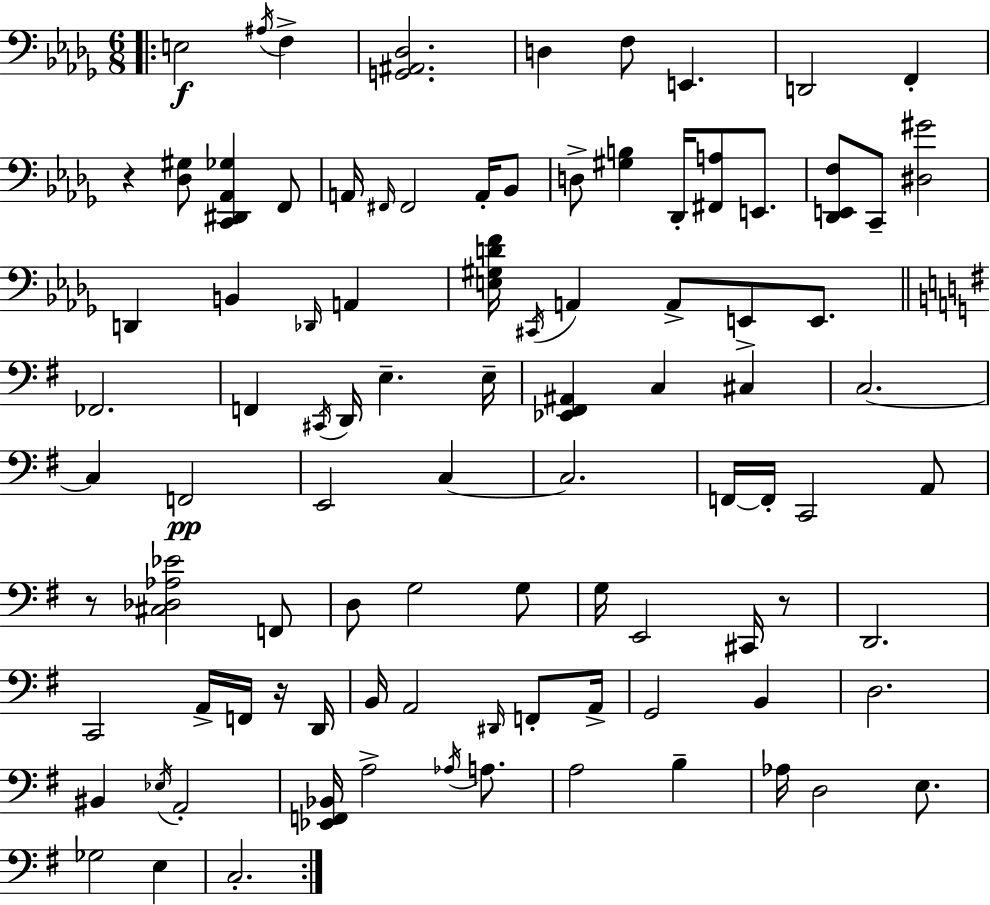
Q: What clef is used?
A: bass